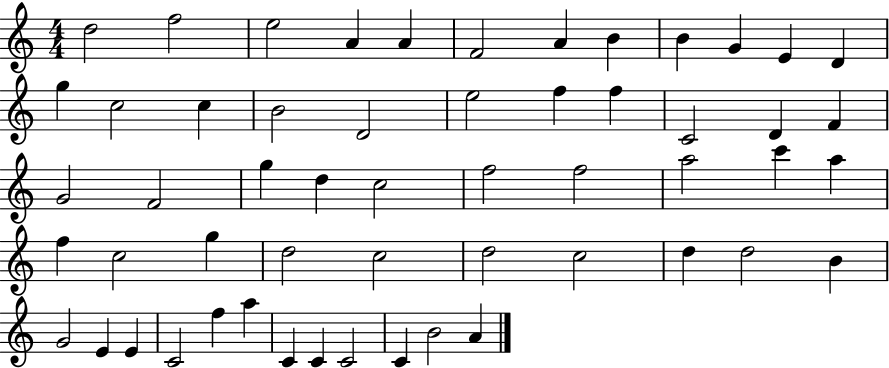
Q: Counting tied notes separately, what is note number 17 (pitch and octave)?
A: D4